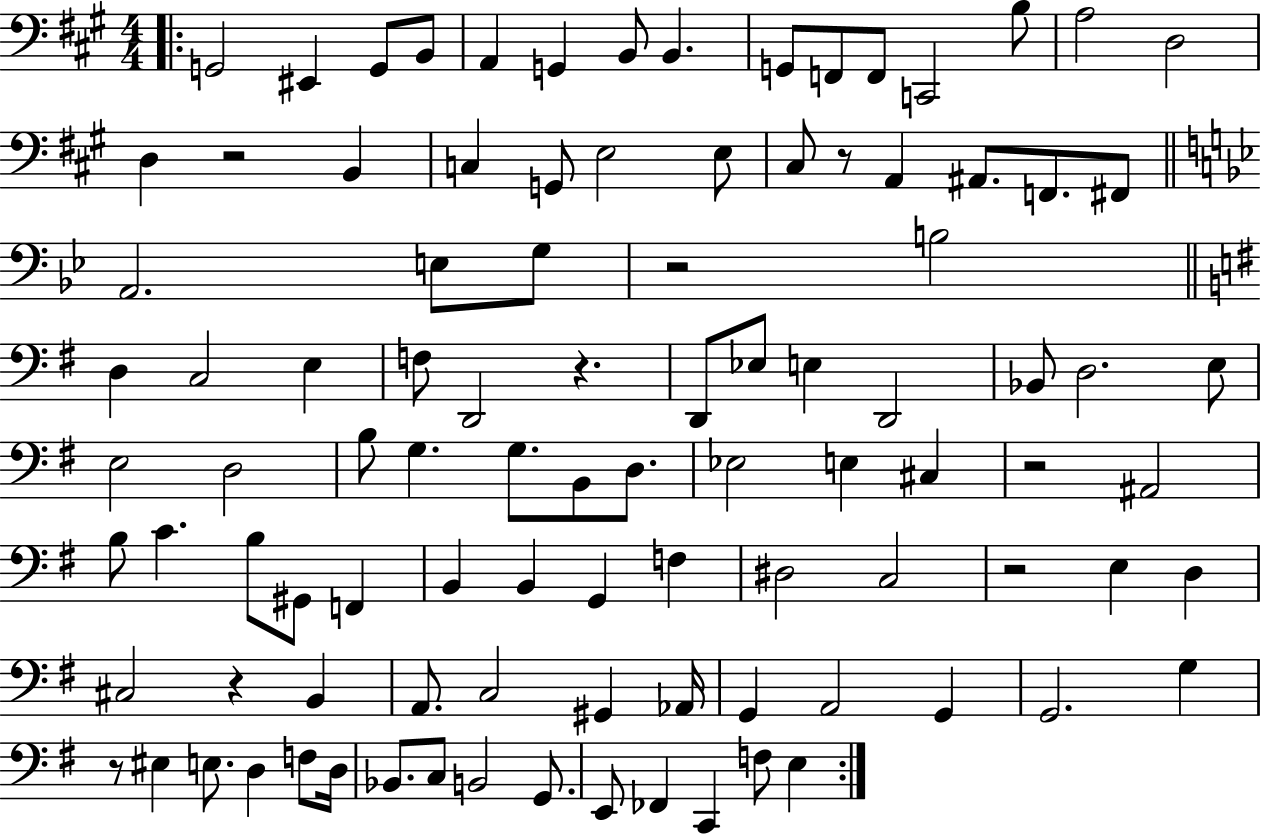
{
  \clef bass
  \numericTimeSignature
  \time 4/4
  \key a \major
  \repeat volta 2 { \bar ".|:" g,2 eis,4 g,8 b,8 | a,4 g,4 b,8 b,4. | g,8 f,8 f,8 c,2 b8 | a2 d2 | \break d4 r2 b,4 | c4 g,8 e2 e8 | cis8 r8 a,4 ais,8. f,8. fis,8 | \bar "||" \break \key bes \major a,2. e8 g8 | r2 b2 | \bar "||" \break \key g \major d4 c2 e4 | f8 d,2 r4. | d,8 ees8 e4 d,2 | bes,8 d2. e8 | \break e2 d2 | b8 g4. g8. b,8 d8. | ees2 e4 cis4 | r2 ais,2 | \break b8 c'4. b8 gis,8 f,4 | b,4 b,4 g,4 f4 | dis2 c2 | r2 e4 d4 | \break cis2 r4 b,4 | a,8. c2 gis,4 aes,16 | g,4 a,2 g,4 | g,2. g4 | \break r8 eis4 e8. d4 f8 d16 | bes,8. c8 b,2 g,8. | e,8 fes,4 c,4 f8 e4 | }
}